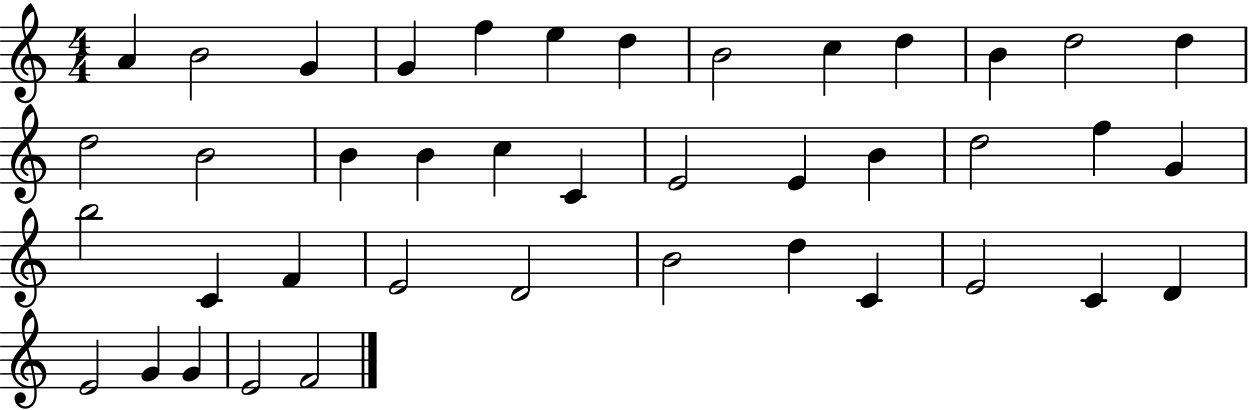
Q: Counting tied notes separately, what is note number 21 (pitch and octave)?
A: E4